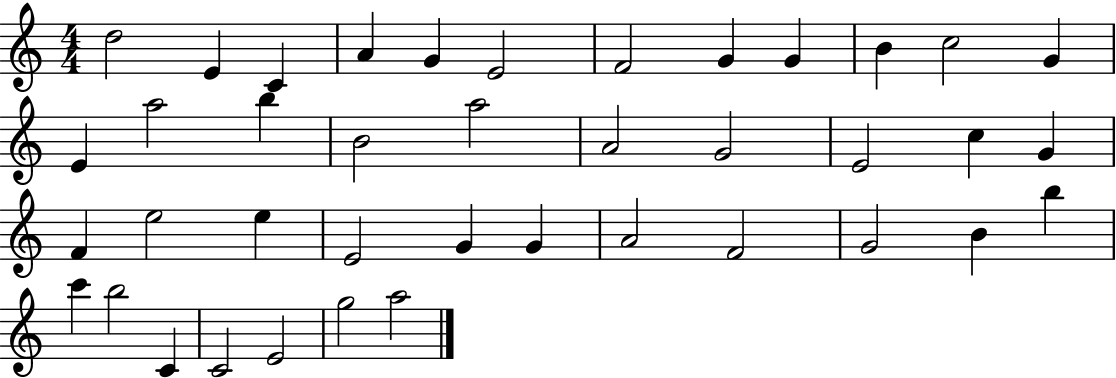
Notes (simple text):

D5/h E4/q C4/q A4/q G4/q E4/h F4/h G4/q G4/q B4/q C5/h G4/q E4/q A5/h B5/q B4/h A5/h A4/h G4/h E4/h C5/q G4/q F4/q E5/h E5/q E4/h G4/q G4/q A4/h F4/h G4/h B4/q B5/q C6/q B5/h C4/q C4/h E4/h G5/h A5/h